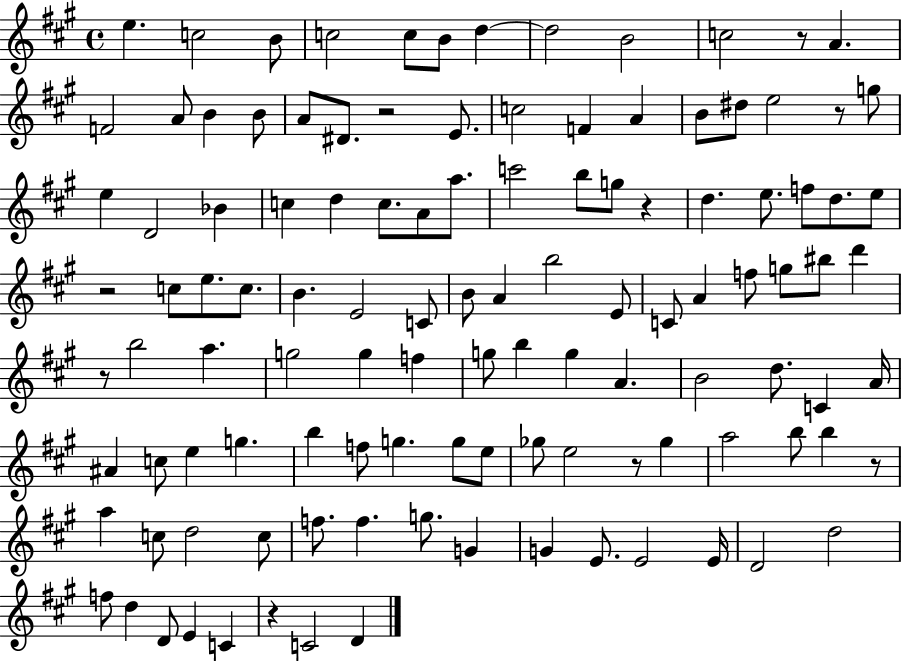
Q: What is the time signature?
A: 4/4